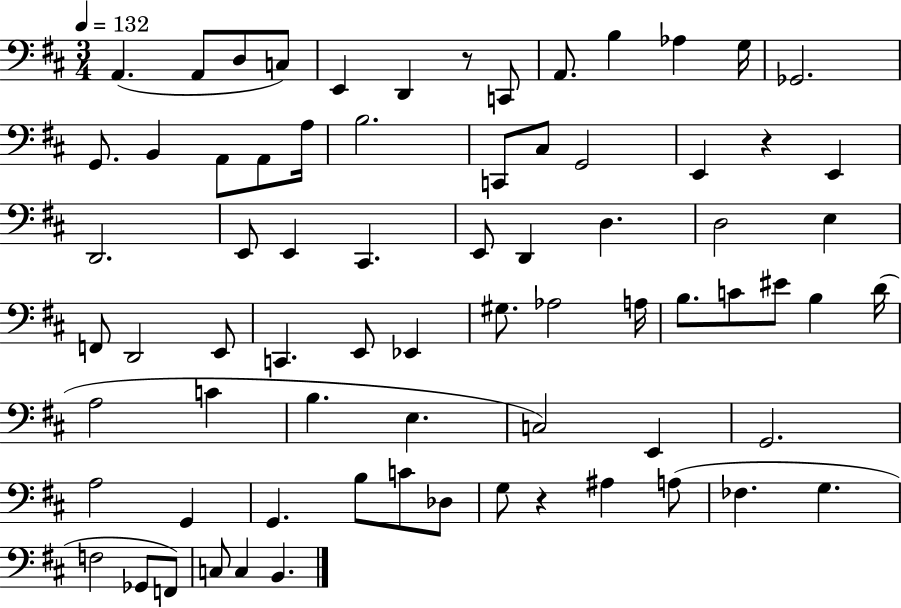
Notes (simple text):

A2/q. A2/e D3/e C3/e E2/q D2/q R/e C2/e A2/e. B3/q Ab3/q G3/s Gb2/h. G2/e. B2/q A2/e A2/e A3/s B3/h. C2/e C#3/e G2/h E2/q R/q E2/q D2/h. E2/e E2/q C#2/q. E2/e D2/q D3/q. D3/h E3/q F2/e D2/h E2/e C2/q. E2/e Eb2/q G#3/e. Ab3/h A3/s B3/e. C4/e E#4/e B3/q D4/s A3/h C4/q B3/q. E3/q. C3/h E2/q G2/h. A3/h G2/q G2/q. B3/e C4/e Db3/e G3/e R/q A#3/q A3/e Fb3/q. G3/q. F3/h Gb2/e F2/e C3/e C3/q B2/q.